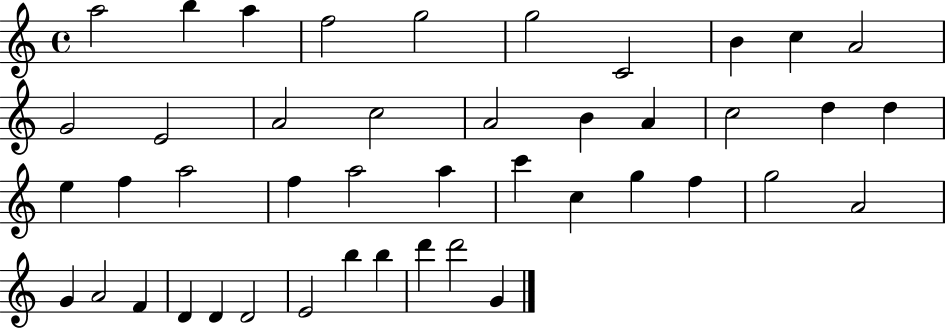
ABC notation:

X:1
T:
M:C
L:1/8
K:C
a4 b2 a2 | f4 g4 | g4 C4 | B2 c2 A4 |
G4 E4 | A4 c4 | A4 B2 A2 | c4 d2 d2 |
e2 f2 a4 | f2 a4 a2 | c'2 c2 g2 f2 | g4 A4 |
G2 A4 F2 | D2 D2 D4 | E4 b2 b2 | d'2 d'4 G2 |]